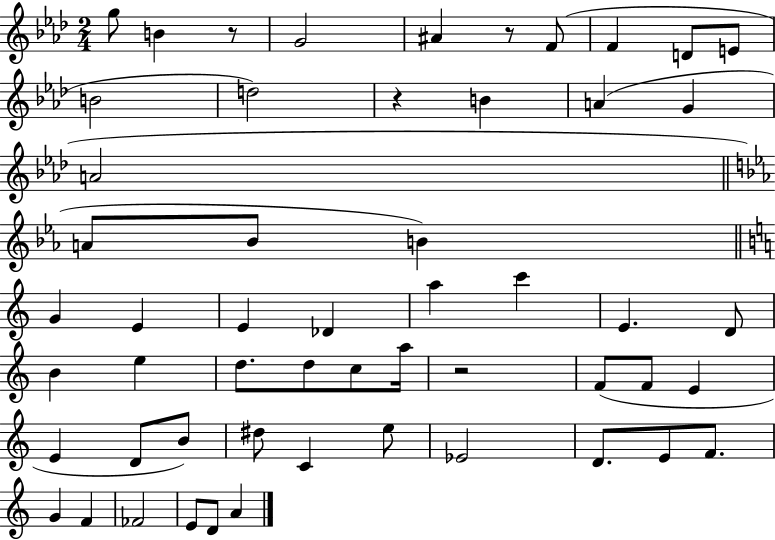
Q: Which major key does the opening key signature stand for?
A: Ab major